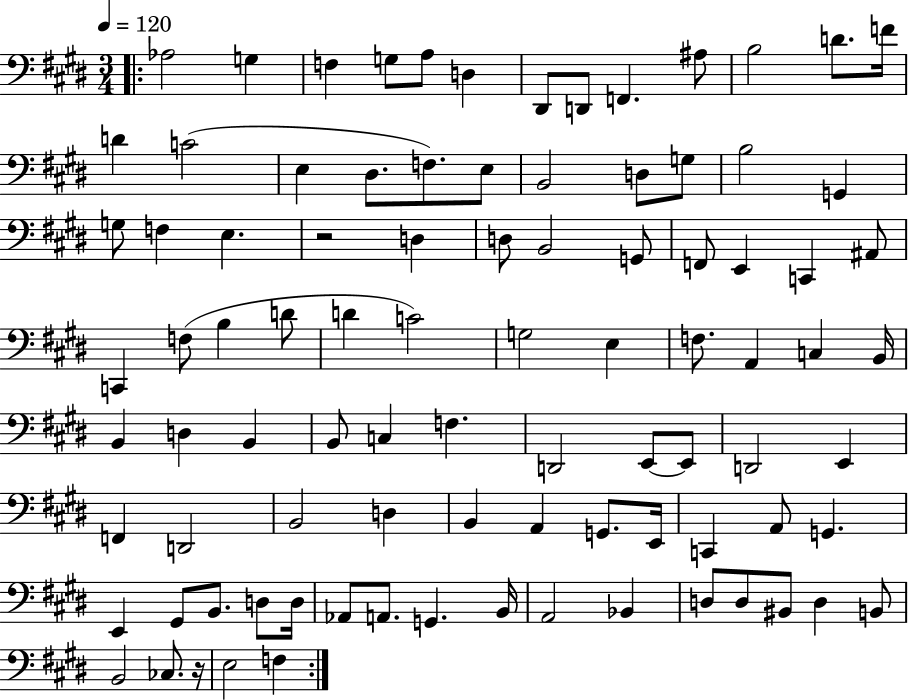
Ab3/h G3/q F3/q G3/e A3/e D3/q D#2/e D2/e F2/q. A#3/e B3/h D4/e. F4/s D4/q C4/h E3/q D#3/e. F3/e. E3/e B2/h D3/e G3/e B3/h G2/q G3/e F3/q E3/q. R/h D3/q D3/e B2/h G2/e F2/e E2/q C2/q A#2/e C2/q F3/e B3/q D4/e D4/q C4/h G3/h E3/q F3/e. A2/q C3/q B2/s B2/q D3/q B2/q B2/e C3/q F3/q. D2/h E2/e E2/e D2/h E2/q F2/q D2/h B2/h D3/q B2/q A2/q G2/e. E2/s C2/q A2/e G2/q. E2/q G#2/e B2/e. D3/e D3/s Ab2/e A2/e. G2/q. B2/s A2/h Bb2/q D3/e D3/e B#2/e D3/q B2/e B2/h Cb3/e. R/s E3/h F3/q